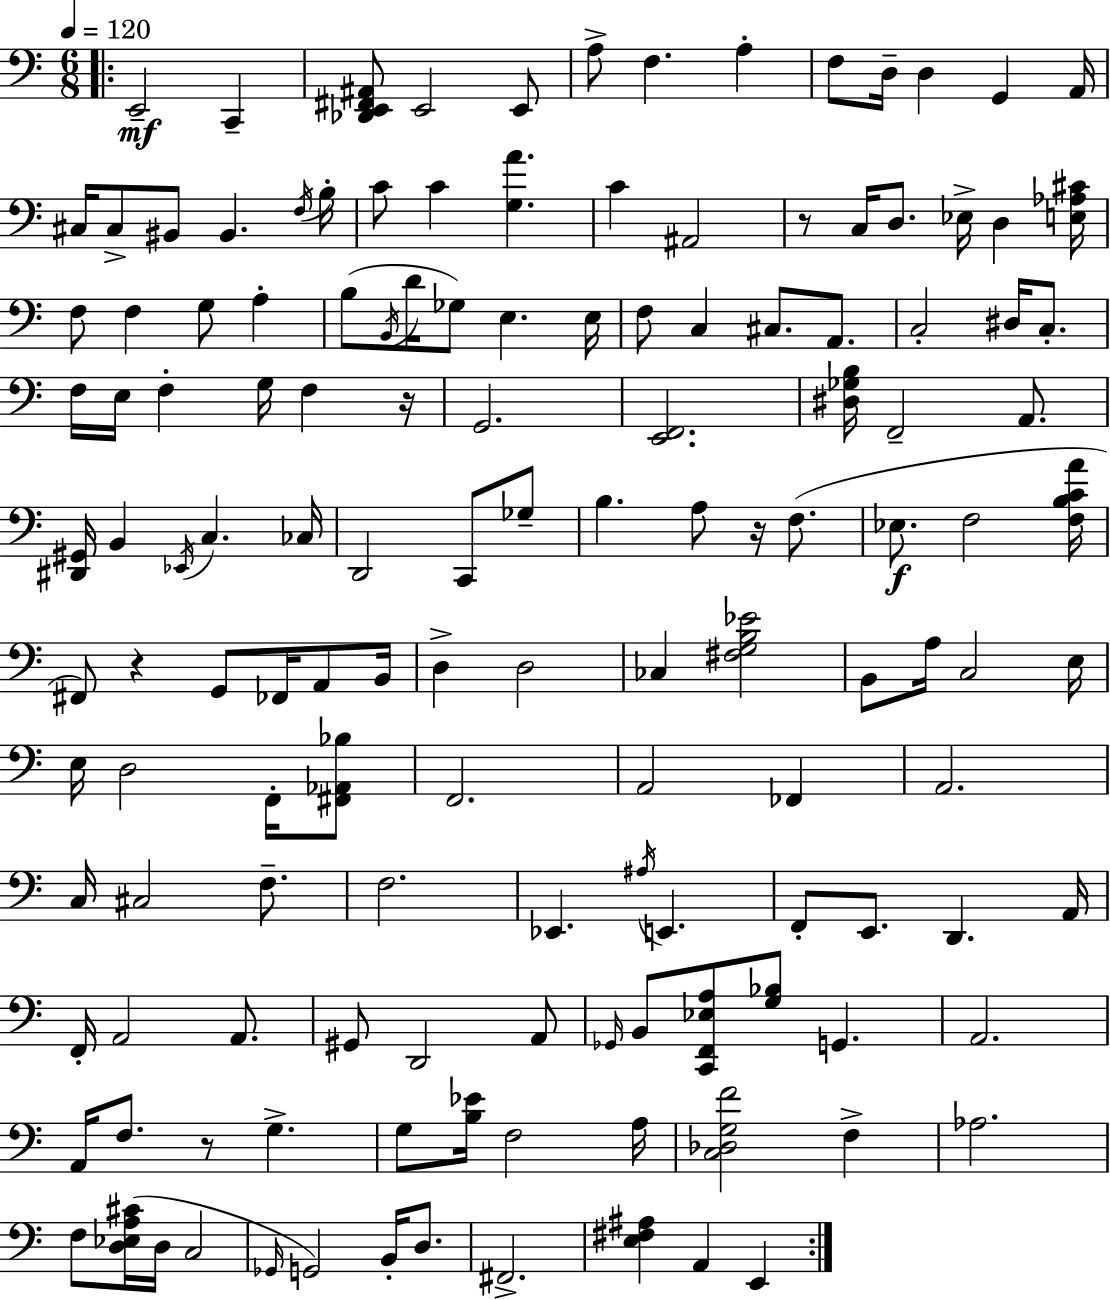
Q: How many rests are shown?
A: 5